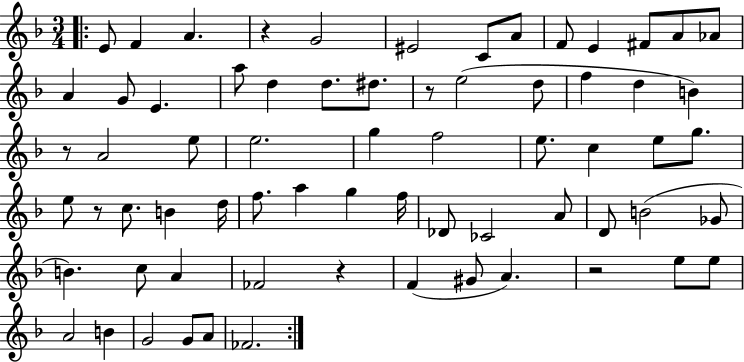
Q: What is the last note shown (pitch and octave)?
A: Fb4